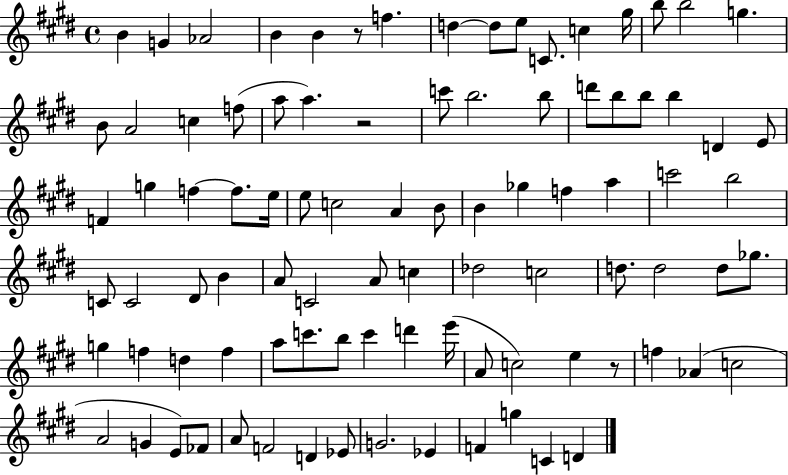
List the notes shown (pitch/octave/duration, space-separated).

B4/q G4/q Ab4/h B4/q B4/q R/e F5/q. D5/q D5/e E5/e C4/e. C5/q G#5/s B5/e B5/h G5/q. B4/e A4/h C5/q F5/e A5/e A5/q. R/h C6/e B5/h. B5/e D6/e B5/e B5/e B5/q D4/q E4/e F4/q G5/q F5/q F5/e. E5/s E5/e C5/h A4/q B4/e B4/q Gb5/q F5/q A5/q C6/h B5/h C4/e C4/h D#4/e B4/q A4/e C4/h A4/e C5/q Db5/h C5/h D5/e. D5/h D5/e Gb5/e. G5/q F5/q D5/q F5/q A5/e C6/e. B5/e C6/q D6/q E6/s A4/e C5/h E5/q R/e F5/q Ab4/q C5/h A4/h G4/q E4/e Fb4/e A4/e F4/h D4/q Eb4/e G4/h. Eb4/q F4/q G5/q C4/q D4/q